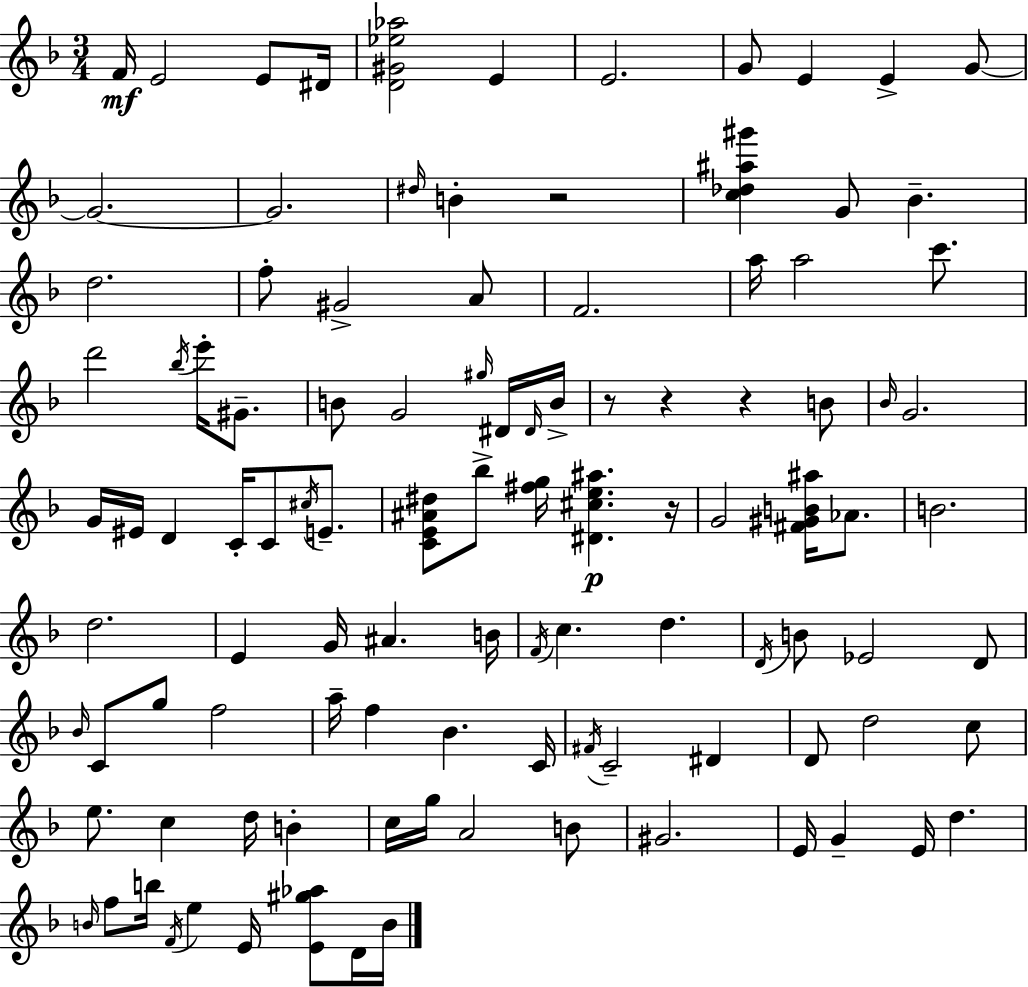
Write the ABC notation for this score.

X:1
T:
M:3/4
L:1/8
K:Dm
!mf!F/2 E4 E ^D/2 | [D^G_e_a]4 =E2 | E6 | G E2 !accent!E2 G- |
G6- | G6 | {^d/2} .=B2 z4 | [c_d^a^g']2 =G !tenuto!B3 |
d6 | .f !accent!^G4 A | F6 | a/2 a4 c'3/2 |
d'4 {/b/2} .e'/2 !tenuto!^G3/2 | =B G4 {^g/2} ^D/2 {^D/2} !accent!=B/2 | z z2 z2 =B | {B/2} G6 |
G/2 ^E/2 D2 .C/2 C {/^c/2} !tenuto!=E3/2 | [CE^A^d] !accent!b [^fg]/2 !p![^D^ce^a]3 z/2 | G4 [^F^G=B^a]/2 _A3/2 | =B6 |
d6 | E2 G/2 ^A3 =B/2 | {/F/2} c3 d3 | {/D/2} =B _E4 D |
{B/2} C g f4 | !tenuto!a/2 f2 B3 C/2 | {/^F/2} !tenuto!C4 ^D2 | D d4 c |
e3/2 c2 d/2 .=B2 | c/2 g/2 A4 =B | ^G6 | E/2 !tenuto!G2 E/2 d3 |
{=B/2} f =b/2 {/F/2} e2 E/2 [E^g_a] D/2 =B/2 |]